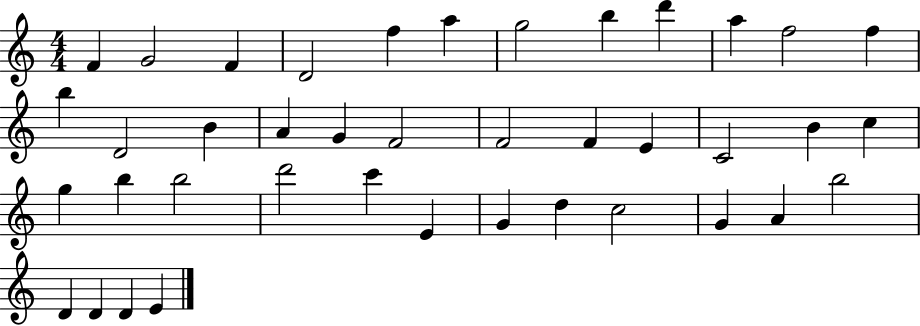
X:1
T:
M:4/4
L:1/8
K:C
F2 G4 F2 | D4 f2 a2 | g4 b2 d'2 | a2 f4 f2 |
b2 D4 B2 | A2 G2 F4 | F4 F2 E2 | C4 B2 c2 |
g2 b2 b4 | d'4 c'2 E2 | G2 d2 c4 | G2 A2 b4 |
D2 D2 D2 E2 |]